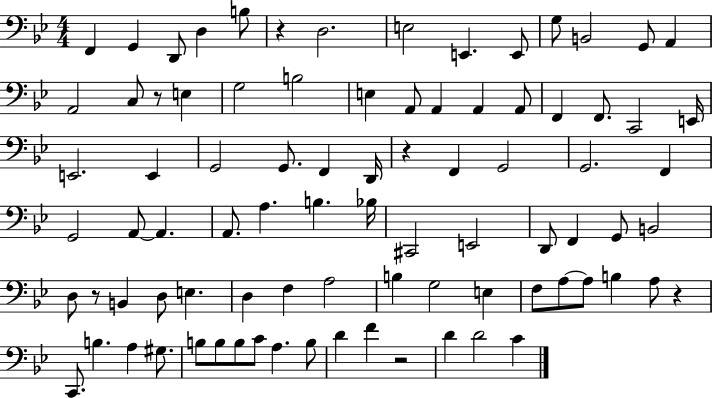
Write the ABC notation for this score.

X:1
T:
M:4/4
L:1/8
K:Bb clef=bass
F,,2 G,,2 D,, D,2 =B, | z2 D,6 | =E,4 =E,,3 =E,, | G, =B,,4 G,, A,,2 |
A,,4 C, z =E,2 | G,4 =B,4 | =E,2 A,, A,,2 A,,2 A,, | F,,2 F,,3/2 C,,4 =E,,/2 |
=E,,6 =E,,2 | G,,4 G,,3/2 F,,2 D,,/2 | z2 F,,2 G,,4 | G,,6 F,,2 |
G,,4 A,,- A,,3 | A,,3/2 A,3 =B,3 _B,/2 | ^C,,4 =E,,4 | D,, F,,2 G,, =B,,4 |
D, z =B,,2 D, =E,3 | D,2 F,2 A,4 | =B,2 G,4 =E,2 | F, A,- A, =B,2 A, z2 |
C,,3/2 =B,3 A,2 ^G,3/2 | =B, =B, =B, C A,3 =B, | D2 F2 z4 | D2 D4 C2 |]